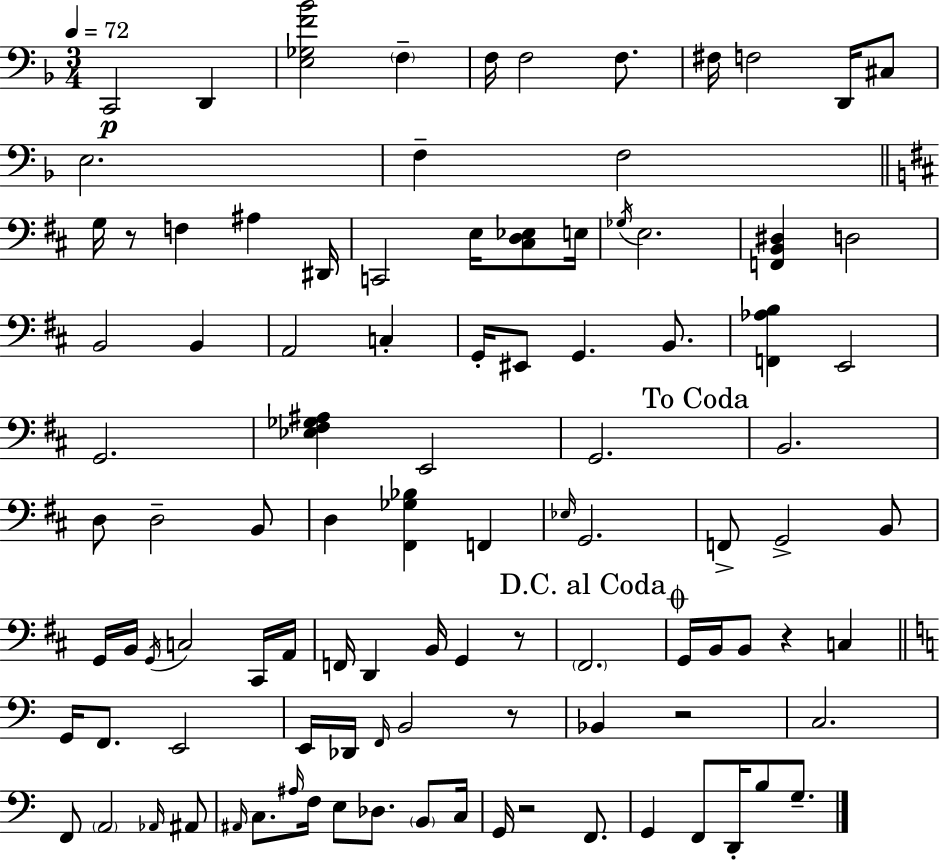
{
  \clef bass
  \numericTimeSignature
  \time 3/4
  \key d \minor
  \tempo 4 = 72
  c,2\p d,4 | <e ges f' bes'>2 \parenthesize f4-- | f16 f2 f8. | fis16 f2 d,16 cis8 | \break e2. | f4-- f2 | \bar "||" \break \key d \major g16 r8 f4 ais4 dis,16 | c,2 e16 <cis d ees>8 e16 | \acciaccatura { ges16 } e2. | <f, b, dis>4 d2 | \break b,2 b,4 | a,2 c4-. | g,16-. eis,8 g,4. b,8. | <f, aes b>4 e,2 | \break g,2. | <ees fis ges ais>4 e,2 | g,2. | \once \override Score.RehearsalMark.break-visibility = #begin-of-line-invisible \once \override Score.RehearsalMark.self-alignment-X = #RIGHT \mark "To Coda" b,2. | \break d8 d2-- b,8 | d4 <fis, ges bes>4 f,4 | \grace { ees16 } g,2. | f,8-> g,2-> b,8 | \break g,16 b,16 \acciaccatura { g,16 } c2 cis,16 a,16 | f,16 d,4 b,16 g,4 r8 | \parenthesize fis,2. | \once \override Score.RehearsalMark.break-visibility = #begin-of-line-invisible \once \override Score.RehearsalMark.self-alignment-X = #RIGHT \mark "D.C. al Coda" <>^\markup { \musicglyph "scripts.coda" } g,16 b,16 b,8 r4 c4 | \break \bar "||" \break \key a \minor g,16 f,8. e,2 | e,16 des,16 \grace { f,16 } b,2 r8 | bes,4 r2 | c2. | \break f,8 \parenthesize a,2 \grace { aes,16 } ais,8 | \grace { ais,16 } c8. \grace { ais16 } f16 e8 des8. \parenthesize b,8 c16 | g,16 r2 f,8. | g,4 f,8 d,16-. b8 g8.-- | \break \bar "|."
}